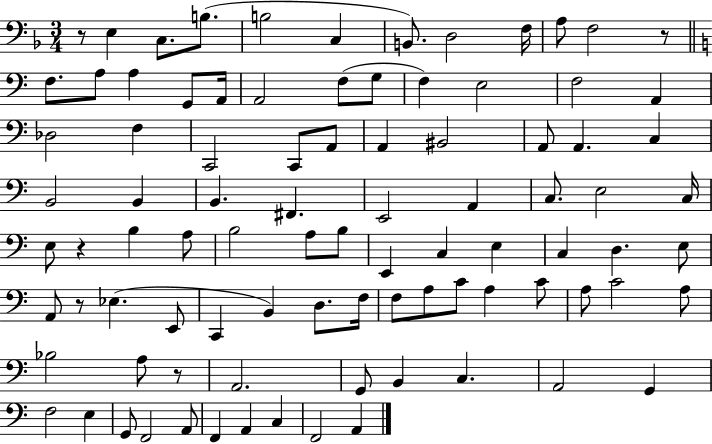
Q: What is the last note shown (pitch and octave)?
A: A2